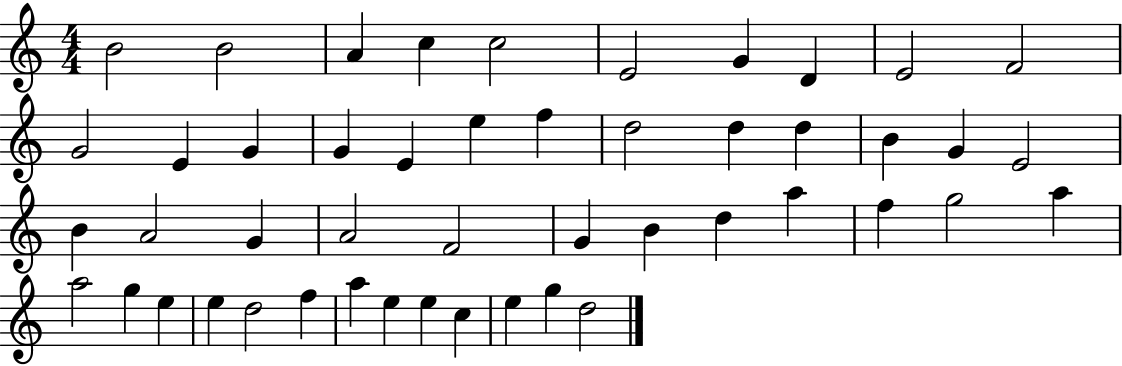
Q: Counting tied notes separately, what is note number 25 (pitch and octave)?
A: A4